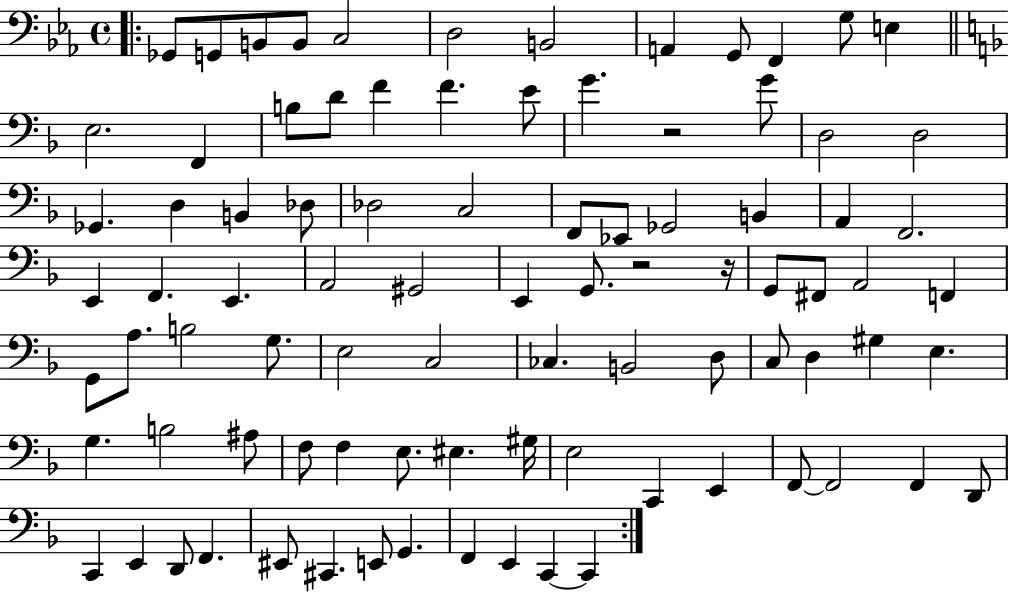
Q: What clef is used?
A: bass